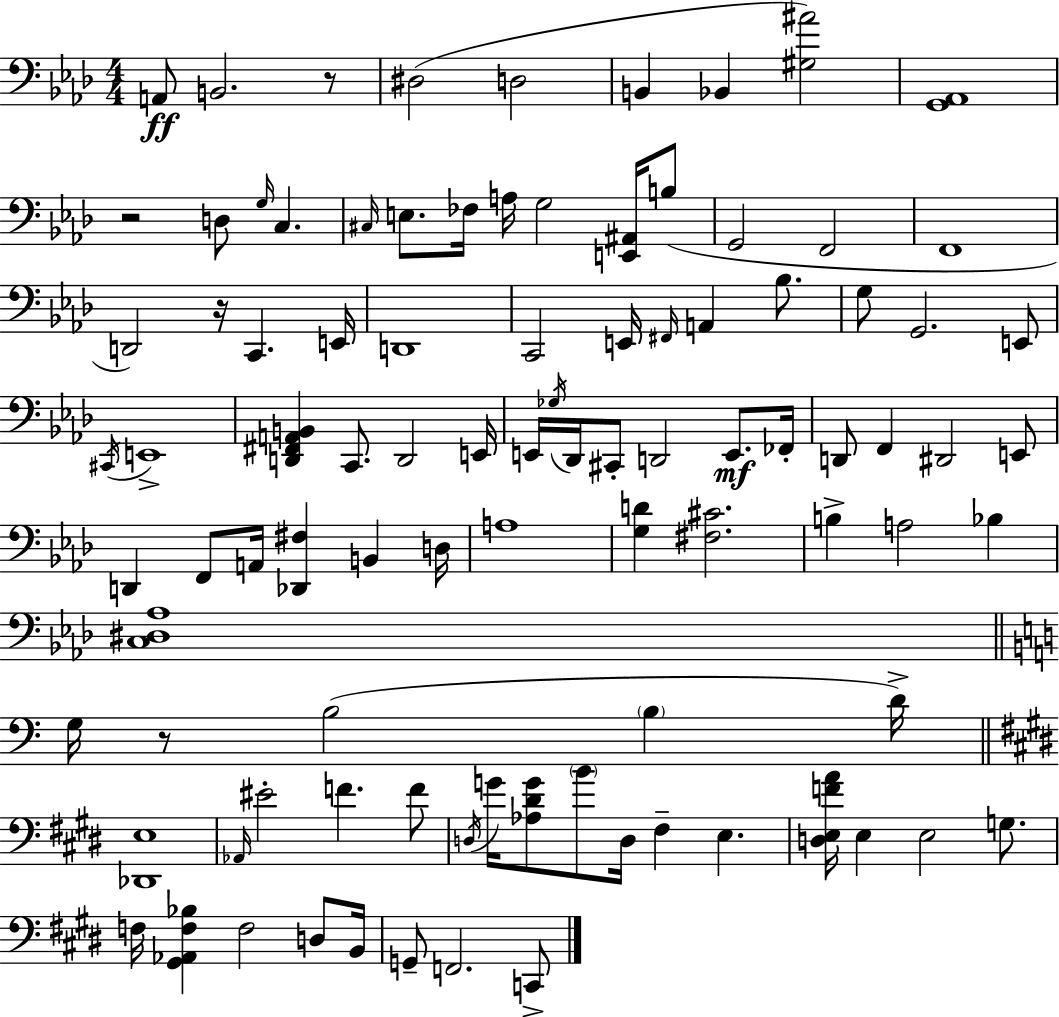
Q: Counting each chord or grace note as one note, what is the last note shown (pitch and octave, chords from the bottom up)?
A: C2